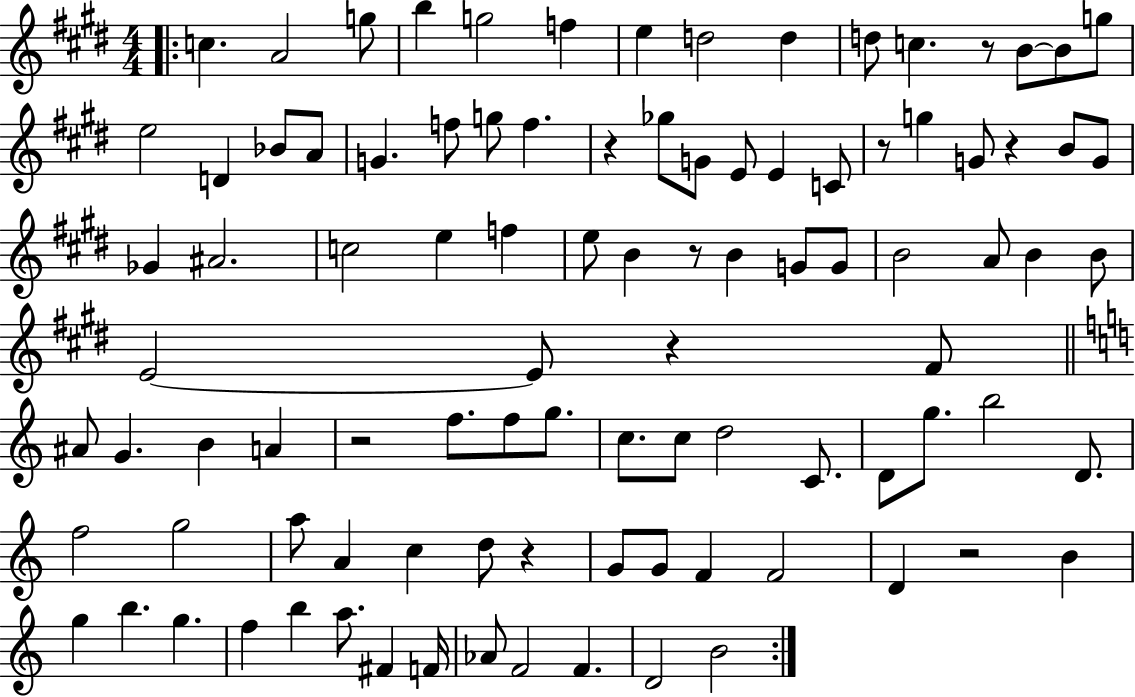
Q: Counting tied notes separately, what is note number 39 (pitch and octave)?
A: B4